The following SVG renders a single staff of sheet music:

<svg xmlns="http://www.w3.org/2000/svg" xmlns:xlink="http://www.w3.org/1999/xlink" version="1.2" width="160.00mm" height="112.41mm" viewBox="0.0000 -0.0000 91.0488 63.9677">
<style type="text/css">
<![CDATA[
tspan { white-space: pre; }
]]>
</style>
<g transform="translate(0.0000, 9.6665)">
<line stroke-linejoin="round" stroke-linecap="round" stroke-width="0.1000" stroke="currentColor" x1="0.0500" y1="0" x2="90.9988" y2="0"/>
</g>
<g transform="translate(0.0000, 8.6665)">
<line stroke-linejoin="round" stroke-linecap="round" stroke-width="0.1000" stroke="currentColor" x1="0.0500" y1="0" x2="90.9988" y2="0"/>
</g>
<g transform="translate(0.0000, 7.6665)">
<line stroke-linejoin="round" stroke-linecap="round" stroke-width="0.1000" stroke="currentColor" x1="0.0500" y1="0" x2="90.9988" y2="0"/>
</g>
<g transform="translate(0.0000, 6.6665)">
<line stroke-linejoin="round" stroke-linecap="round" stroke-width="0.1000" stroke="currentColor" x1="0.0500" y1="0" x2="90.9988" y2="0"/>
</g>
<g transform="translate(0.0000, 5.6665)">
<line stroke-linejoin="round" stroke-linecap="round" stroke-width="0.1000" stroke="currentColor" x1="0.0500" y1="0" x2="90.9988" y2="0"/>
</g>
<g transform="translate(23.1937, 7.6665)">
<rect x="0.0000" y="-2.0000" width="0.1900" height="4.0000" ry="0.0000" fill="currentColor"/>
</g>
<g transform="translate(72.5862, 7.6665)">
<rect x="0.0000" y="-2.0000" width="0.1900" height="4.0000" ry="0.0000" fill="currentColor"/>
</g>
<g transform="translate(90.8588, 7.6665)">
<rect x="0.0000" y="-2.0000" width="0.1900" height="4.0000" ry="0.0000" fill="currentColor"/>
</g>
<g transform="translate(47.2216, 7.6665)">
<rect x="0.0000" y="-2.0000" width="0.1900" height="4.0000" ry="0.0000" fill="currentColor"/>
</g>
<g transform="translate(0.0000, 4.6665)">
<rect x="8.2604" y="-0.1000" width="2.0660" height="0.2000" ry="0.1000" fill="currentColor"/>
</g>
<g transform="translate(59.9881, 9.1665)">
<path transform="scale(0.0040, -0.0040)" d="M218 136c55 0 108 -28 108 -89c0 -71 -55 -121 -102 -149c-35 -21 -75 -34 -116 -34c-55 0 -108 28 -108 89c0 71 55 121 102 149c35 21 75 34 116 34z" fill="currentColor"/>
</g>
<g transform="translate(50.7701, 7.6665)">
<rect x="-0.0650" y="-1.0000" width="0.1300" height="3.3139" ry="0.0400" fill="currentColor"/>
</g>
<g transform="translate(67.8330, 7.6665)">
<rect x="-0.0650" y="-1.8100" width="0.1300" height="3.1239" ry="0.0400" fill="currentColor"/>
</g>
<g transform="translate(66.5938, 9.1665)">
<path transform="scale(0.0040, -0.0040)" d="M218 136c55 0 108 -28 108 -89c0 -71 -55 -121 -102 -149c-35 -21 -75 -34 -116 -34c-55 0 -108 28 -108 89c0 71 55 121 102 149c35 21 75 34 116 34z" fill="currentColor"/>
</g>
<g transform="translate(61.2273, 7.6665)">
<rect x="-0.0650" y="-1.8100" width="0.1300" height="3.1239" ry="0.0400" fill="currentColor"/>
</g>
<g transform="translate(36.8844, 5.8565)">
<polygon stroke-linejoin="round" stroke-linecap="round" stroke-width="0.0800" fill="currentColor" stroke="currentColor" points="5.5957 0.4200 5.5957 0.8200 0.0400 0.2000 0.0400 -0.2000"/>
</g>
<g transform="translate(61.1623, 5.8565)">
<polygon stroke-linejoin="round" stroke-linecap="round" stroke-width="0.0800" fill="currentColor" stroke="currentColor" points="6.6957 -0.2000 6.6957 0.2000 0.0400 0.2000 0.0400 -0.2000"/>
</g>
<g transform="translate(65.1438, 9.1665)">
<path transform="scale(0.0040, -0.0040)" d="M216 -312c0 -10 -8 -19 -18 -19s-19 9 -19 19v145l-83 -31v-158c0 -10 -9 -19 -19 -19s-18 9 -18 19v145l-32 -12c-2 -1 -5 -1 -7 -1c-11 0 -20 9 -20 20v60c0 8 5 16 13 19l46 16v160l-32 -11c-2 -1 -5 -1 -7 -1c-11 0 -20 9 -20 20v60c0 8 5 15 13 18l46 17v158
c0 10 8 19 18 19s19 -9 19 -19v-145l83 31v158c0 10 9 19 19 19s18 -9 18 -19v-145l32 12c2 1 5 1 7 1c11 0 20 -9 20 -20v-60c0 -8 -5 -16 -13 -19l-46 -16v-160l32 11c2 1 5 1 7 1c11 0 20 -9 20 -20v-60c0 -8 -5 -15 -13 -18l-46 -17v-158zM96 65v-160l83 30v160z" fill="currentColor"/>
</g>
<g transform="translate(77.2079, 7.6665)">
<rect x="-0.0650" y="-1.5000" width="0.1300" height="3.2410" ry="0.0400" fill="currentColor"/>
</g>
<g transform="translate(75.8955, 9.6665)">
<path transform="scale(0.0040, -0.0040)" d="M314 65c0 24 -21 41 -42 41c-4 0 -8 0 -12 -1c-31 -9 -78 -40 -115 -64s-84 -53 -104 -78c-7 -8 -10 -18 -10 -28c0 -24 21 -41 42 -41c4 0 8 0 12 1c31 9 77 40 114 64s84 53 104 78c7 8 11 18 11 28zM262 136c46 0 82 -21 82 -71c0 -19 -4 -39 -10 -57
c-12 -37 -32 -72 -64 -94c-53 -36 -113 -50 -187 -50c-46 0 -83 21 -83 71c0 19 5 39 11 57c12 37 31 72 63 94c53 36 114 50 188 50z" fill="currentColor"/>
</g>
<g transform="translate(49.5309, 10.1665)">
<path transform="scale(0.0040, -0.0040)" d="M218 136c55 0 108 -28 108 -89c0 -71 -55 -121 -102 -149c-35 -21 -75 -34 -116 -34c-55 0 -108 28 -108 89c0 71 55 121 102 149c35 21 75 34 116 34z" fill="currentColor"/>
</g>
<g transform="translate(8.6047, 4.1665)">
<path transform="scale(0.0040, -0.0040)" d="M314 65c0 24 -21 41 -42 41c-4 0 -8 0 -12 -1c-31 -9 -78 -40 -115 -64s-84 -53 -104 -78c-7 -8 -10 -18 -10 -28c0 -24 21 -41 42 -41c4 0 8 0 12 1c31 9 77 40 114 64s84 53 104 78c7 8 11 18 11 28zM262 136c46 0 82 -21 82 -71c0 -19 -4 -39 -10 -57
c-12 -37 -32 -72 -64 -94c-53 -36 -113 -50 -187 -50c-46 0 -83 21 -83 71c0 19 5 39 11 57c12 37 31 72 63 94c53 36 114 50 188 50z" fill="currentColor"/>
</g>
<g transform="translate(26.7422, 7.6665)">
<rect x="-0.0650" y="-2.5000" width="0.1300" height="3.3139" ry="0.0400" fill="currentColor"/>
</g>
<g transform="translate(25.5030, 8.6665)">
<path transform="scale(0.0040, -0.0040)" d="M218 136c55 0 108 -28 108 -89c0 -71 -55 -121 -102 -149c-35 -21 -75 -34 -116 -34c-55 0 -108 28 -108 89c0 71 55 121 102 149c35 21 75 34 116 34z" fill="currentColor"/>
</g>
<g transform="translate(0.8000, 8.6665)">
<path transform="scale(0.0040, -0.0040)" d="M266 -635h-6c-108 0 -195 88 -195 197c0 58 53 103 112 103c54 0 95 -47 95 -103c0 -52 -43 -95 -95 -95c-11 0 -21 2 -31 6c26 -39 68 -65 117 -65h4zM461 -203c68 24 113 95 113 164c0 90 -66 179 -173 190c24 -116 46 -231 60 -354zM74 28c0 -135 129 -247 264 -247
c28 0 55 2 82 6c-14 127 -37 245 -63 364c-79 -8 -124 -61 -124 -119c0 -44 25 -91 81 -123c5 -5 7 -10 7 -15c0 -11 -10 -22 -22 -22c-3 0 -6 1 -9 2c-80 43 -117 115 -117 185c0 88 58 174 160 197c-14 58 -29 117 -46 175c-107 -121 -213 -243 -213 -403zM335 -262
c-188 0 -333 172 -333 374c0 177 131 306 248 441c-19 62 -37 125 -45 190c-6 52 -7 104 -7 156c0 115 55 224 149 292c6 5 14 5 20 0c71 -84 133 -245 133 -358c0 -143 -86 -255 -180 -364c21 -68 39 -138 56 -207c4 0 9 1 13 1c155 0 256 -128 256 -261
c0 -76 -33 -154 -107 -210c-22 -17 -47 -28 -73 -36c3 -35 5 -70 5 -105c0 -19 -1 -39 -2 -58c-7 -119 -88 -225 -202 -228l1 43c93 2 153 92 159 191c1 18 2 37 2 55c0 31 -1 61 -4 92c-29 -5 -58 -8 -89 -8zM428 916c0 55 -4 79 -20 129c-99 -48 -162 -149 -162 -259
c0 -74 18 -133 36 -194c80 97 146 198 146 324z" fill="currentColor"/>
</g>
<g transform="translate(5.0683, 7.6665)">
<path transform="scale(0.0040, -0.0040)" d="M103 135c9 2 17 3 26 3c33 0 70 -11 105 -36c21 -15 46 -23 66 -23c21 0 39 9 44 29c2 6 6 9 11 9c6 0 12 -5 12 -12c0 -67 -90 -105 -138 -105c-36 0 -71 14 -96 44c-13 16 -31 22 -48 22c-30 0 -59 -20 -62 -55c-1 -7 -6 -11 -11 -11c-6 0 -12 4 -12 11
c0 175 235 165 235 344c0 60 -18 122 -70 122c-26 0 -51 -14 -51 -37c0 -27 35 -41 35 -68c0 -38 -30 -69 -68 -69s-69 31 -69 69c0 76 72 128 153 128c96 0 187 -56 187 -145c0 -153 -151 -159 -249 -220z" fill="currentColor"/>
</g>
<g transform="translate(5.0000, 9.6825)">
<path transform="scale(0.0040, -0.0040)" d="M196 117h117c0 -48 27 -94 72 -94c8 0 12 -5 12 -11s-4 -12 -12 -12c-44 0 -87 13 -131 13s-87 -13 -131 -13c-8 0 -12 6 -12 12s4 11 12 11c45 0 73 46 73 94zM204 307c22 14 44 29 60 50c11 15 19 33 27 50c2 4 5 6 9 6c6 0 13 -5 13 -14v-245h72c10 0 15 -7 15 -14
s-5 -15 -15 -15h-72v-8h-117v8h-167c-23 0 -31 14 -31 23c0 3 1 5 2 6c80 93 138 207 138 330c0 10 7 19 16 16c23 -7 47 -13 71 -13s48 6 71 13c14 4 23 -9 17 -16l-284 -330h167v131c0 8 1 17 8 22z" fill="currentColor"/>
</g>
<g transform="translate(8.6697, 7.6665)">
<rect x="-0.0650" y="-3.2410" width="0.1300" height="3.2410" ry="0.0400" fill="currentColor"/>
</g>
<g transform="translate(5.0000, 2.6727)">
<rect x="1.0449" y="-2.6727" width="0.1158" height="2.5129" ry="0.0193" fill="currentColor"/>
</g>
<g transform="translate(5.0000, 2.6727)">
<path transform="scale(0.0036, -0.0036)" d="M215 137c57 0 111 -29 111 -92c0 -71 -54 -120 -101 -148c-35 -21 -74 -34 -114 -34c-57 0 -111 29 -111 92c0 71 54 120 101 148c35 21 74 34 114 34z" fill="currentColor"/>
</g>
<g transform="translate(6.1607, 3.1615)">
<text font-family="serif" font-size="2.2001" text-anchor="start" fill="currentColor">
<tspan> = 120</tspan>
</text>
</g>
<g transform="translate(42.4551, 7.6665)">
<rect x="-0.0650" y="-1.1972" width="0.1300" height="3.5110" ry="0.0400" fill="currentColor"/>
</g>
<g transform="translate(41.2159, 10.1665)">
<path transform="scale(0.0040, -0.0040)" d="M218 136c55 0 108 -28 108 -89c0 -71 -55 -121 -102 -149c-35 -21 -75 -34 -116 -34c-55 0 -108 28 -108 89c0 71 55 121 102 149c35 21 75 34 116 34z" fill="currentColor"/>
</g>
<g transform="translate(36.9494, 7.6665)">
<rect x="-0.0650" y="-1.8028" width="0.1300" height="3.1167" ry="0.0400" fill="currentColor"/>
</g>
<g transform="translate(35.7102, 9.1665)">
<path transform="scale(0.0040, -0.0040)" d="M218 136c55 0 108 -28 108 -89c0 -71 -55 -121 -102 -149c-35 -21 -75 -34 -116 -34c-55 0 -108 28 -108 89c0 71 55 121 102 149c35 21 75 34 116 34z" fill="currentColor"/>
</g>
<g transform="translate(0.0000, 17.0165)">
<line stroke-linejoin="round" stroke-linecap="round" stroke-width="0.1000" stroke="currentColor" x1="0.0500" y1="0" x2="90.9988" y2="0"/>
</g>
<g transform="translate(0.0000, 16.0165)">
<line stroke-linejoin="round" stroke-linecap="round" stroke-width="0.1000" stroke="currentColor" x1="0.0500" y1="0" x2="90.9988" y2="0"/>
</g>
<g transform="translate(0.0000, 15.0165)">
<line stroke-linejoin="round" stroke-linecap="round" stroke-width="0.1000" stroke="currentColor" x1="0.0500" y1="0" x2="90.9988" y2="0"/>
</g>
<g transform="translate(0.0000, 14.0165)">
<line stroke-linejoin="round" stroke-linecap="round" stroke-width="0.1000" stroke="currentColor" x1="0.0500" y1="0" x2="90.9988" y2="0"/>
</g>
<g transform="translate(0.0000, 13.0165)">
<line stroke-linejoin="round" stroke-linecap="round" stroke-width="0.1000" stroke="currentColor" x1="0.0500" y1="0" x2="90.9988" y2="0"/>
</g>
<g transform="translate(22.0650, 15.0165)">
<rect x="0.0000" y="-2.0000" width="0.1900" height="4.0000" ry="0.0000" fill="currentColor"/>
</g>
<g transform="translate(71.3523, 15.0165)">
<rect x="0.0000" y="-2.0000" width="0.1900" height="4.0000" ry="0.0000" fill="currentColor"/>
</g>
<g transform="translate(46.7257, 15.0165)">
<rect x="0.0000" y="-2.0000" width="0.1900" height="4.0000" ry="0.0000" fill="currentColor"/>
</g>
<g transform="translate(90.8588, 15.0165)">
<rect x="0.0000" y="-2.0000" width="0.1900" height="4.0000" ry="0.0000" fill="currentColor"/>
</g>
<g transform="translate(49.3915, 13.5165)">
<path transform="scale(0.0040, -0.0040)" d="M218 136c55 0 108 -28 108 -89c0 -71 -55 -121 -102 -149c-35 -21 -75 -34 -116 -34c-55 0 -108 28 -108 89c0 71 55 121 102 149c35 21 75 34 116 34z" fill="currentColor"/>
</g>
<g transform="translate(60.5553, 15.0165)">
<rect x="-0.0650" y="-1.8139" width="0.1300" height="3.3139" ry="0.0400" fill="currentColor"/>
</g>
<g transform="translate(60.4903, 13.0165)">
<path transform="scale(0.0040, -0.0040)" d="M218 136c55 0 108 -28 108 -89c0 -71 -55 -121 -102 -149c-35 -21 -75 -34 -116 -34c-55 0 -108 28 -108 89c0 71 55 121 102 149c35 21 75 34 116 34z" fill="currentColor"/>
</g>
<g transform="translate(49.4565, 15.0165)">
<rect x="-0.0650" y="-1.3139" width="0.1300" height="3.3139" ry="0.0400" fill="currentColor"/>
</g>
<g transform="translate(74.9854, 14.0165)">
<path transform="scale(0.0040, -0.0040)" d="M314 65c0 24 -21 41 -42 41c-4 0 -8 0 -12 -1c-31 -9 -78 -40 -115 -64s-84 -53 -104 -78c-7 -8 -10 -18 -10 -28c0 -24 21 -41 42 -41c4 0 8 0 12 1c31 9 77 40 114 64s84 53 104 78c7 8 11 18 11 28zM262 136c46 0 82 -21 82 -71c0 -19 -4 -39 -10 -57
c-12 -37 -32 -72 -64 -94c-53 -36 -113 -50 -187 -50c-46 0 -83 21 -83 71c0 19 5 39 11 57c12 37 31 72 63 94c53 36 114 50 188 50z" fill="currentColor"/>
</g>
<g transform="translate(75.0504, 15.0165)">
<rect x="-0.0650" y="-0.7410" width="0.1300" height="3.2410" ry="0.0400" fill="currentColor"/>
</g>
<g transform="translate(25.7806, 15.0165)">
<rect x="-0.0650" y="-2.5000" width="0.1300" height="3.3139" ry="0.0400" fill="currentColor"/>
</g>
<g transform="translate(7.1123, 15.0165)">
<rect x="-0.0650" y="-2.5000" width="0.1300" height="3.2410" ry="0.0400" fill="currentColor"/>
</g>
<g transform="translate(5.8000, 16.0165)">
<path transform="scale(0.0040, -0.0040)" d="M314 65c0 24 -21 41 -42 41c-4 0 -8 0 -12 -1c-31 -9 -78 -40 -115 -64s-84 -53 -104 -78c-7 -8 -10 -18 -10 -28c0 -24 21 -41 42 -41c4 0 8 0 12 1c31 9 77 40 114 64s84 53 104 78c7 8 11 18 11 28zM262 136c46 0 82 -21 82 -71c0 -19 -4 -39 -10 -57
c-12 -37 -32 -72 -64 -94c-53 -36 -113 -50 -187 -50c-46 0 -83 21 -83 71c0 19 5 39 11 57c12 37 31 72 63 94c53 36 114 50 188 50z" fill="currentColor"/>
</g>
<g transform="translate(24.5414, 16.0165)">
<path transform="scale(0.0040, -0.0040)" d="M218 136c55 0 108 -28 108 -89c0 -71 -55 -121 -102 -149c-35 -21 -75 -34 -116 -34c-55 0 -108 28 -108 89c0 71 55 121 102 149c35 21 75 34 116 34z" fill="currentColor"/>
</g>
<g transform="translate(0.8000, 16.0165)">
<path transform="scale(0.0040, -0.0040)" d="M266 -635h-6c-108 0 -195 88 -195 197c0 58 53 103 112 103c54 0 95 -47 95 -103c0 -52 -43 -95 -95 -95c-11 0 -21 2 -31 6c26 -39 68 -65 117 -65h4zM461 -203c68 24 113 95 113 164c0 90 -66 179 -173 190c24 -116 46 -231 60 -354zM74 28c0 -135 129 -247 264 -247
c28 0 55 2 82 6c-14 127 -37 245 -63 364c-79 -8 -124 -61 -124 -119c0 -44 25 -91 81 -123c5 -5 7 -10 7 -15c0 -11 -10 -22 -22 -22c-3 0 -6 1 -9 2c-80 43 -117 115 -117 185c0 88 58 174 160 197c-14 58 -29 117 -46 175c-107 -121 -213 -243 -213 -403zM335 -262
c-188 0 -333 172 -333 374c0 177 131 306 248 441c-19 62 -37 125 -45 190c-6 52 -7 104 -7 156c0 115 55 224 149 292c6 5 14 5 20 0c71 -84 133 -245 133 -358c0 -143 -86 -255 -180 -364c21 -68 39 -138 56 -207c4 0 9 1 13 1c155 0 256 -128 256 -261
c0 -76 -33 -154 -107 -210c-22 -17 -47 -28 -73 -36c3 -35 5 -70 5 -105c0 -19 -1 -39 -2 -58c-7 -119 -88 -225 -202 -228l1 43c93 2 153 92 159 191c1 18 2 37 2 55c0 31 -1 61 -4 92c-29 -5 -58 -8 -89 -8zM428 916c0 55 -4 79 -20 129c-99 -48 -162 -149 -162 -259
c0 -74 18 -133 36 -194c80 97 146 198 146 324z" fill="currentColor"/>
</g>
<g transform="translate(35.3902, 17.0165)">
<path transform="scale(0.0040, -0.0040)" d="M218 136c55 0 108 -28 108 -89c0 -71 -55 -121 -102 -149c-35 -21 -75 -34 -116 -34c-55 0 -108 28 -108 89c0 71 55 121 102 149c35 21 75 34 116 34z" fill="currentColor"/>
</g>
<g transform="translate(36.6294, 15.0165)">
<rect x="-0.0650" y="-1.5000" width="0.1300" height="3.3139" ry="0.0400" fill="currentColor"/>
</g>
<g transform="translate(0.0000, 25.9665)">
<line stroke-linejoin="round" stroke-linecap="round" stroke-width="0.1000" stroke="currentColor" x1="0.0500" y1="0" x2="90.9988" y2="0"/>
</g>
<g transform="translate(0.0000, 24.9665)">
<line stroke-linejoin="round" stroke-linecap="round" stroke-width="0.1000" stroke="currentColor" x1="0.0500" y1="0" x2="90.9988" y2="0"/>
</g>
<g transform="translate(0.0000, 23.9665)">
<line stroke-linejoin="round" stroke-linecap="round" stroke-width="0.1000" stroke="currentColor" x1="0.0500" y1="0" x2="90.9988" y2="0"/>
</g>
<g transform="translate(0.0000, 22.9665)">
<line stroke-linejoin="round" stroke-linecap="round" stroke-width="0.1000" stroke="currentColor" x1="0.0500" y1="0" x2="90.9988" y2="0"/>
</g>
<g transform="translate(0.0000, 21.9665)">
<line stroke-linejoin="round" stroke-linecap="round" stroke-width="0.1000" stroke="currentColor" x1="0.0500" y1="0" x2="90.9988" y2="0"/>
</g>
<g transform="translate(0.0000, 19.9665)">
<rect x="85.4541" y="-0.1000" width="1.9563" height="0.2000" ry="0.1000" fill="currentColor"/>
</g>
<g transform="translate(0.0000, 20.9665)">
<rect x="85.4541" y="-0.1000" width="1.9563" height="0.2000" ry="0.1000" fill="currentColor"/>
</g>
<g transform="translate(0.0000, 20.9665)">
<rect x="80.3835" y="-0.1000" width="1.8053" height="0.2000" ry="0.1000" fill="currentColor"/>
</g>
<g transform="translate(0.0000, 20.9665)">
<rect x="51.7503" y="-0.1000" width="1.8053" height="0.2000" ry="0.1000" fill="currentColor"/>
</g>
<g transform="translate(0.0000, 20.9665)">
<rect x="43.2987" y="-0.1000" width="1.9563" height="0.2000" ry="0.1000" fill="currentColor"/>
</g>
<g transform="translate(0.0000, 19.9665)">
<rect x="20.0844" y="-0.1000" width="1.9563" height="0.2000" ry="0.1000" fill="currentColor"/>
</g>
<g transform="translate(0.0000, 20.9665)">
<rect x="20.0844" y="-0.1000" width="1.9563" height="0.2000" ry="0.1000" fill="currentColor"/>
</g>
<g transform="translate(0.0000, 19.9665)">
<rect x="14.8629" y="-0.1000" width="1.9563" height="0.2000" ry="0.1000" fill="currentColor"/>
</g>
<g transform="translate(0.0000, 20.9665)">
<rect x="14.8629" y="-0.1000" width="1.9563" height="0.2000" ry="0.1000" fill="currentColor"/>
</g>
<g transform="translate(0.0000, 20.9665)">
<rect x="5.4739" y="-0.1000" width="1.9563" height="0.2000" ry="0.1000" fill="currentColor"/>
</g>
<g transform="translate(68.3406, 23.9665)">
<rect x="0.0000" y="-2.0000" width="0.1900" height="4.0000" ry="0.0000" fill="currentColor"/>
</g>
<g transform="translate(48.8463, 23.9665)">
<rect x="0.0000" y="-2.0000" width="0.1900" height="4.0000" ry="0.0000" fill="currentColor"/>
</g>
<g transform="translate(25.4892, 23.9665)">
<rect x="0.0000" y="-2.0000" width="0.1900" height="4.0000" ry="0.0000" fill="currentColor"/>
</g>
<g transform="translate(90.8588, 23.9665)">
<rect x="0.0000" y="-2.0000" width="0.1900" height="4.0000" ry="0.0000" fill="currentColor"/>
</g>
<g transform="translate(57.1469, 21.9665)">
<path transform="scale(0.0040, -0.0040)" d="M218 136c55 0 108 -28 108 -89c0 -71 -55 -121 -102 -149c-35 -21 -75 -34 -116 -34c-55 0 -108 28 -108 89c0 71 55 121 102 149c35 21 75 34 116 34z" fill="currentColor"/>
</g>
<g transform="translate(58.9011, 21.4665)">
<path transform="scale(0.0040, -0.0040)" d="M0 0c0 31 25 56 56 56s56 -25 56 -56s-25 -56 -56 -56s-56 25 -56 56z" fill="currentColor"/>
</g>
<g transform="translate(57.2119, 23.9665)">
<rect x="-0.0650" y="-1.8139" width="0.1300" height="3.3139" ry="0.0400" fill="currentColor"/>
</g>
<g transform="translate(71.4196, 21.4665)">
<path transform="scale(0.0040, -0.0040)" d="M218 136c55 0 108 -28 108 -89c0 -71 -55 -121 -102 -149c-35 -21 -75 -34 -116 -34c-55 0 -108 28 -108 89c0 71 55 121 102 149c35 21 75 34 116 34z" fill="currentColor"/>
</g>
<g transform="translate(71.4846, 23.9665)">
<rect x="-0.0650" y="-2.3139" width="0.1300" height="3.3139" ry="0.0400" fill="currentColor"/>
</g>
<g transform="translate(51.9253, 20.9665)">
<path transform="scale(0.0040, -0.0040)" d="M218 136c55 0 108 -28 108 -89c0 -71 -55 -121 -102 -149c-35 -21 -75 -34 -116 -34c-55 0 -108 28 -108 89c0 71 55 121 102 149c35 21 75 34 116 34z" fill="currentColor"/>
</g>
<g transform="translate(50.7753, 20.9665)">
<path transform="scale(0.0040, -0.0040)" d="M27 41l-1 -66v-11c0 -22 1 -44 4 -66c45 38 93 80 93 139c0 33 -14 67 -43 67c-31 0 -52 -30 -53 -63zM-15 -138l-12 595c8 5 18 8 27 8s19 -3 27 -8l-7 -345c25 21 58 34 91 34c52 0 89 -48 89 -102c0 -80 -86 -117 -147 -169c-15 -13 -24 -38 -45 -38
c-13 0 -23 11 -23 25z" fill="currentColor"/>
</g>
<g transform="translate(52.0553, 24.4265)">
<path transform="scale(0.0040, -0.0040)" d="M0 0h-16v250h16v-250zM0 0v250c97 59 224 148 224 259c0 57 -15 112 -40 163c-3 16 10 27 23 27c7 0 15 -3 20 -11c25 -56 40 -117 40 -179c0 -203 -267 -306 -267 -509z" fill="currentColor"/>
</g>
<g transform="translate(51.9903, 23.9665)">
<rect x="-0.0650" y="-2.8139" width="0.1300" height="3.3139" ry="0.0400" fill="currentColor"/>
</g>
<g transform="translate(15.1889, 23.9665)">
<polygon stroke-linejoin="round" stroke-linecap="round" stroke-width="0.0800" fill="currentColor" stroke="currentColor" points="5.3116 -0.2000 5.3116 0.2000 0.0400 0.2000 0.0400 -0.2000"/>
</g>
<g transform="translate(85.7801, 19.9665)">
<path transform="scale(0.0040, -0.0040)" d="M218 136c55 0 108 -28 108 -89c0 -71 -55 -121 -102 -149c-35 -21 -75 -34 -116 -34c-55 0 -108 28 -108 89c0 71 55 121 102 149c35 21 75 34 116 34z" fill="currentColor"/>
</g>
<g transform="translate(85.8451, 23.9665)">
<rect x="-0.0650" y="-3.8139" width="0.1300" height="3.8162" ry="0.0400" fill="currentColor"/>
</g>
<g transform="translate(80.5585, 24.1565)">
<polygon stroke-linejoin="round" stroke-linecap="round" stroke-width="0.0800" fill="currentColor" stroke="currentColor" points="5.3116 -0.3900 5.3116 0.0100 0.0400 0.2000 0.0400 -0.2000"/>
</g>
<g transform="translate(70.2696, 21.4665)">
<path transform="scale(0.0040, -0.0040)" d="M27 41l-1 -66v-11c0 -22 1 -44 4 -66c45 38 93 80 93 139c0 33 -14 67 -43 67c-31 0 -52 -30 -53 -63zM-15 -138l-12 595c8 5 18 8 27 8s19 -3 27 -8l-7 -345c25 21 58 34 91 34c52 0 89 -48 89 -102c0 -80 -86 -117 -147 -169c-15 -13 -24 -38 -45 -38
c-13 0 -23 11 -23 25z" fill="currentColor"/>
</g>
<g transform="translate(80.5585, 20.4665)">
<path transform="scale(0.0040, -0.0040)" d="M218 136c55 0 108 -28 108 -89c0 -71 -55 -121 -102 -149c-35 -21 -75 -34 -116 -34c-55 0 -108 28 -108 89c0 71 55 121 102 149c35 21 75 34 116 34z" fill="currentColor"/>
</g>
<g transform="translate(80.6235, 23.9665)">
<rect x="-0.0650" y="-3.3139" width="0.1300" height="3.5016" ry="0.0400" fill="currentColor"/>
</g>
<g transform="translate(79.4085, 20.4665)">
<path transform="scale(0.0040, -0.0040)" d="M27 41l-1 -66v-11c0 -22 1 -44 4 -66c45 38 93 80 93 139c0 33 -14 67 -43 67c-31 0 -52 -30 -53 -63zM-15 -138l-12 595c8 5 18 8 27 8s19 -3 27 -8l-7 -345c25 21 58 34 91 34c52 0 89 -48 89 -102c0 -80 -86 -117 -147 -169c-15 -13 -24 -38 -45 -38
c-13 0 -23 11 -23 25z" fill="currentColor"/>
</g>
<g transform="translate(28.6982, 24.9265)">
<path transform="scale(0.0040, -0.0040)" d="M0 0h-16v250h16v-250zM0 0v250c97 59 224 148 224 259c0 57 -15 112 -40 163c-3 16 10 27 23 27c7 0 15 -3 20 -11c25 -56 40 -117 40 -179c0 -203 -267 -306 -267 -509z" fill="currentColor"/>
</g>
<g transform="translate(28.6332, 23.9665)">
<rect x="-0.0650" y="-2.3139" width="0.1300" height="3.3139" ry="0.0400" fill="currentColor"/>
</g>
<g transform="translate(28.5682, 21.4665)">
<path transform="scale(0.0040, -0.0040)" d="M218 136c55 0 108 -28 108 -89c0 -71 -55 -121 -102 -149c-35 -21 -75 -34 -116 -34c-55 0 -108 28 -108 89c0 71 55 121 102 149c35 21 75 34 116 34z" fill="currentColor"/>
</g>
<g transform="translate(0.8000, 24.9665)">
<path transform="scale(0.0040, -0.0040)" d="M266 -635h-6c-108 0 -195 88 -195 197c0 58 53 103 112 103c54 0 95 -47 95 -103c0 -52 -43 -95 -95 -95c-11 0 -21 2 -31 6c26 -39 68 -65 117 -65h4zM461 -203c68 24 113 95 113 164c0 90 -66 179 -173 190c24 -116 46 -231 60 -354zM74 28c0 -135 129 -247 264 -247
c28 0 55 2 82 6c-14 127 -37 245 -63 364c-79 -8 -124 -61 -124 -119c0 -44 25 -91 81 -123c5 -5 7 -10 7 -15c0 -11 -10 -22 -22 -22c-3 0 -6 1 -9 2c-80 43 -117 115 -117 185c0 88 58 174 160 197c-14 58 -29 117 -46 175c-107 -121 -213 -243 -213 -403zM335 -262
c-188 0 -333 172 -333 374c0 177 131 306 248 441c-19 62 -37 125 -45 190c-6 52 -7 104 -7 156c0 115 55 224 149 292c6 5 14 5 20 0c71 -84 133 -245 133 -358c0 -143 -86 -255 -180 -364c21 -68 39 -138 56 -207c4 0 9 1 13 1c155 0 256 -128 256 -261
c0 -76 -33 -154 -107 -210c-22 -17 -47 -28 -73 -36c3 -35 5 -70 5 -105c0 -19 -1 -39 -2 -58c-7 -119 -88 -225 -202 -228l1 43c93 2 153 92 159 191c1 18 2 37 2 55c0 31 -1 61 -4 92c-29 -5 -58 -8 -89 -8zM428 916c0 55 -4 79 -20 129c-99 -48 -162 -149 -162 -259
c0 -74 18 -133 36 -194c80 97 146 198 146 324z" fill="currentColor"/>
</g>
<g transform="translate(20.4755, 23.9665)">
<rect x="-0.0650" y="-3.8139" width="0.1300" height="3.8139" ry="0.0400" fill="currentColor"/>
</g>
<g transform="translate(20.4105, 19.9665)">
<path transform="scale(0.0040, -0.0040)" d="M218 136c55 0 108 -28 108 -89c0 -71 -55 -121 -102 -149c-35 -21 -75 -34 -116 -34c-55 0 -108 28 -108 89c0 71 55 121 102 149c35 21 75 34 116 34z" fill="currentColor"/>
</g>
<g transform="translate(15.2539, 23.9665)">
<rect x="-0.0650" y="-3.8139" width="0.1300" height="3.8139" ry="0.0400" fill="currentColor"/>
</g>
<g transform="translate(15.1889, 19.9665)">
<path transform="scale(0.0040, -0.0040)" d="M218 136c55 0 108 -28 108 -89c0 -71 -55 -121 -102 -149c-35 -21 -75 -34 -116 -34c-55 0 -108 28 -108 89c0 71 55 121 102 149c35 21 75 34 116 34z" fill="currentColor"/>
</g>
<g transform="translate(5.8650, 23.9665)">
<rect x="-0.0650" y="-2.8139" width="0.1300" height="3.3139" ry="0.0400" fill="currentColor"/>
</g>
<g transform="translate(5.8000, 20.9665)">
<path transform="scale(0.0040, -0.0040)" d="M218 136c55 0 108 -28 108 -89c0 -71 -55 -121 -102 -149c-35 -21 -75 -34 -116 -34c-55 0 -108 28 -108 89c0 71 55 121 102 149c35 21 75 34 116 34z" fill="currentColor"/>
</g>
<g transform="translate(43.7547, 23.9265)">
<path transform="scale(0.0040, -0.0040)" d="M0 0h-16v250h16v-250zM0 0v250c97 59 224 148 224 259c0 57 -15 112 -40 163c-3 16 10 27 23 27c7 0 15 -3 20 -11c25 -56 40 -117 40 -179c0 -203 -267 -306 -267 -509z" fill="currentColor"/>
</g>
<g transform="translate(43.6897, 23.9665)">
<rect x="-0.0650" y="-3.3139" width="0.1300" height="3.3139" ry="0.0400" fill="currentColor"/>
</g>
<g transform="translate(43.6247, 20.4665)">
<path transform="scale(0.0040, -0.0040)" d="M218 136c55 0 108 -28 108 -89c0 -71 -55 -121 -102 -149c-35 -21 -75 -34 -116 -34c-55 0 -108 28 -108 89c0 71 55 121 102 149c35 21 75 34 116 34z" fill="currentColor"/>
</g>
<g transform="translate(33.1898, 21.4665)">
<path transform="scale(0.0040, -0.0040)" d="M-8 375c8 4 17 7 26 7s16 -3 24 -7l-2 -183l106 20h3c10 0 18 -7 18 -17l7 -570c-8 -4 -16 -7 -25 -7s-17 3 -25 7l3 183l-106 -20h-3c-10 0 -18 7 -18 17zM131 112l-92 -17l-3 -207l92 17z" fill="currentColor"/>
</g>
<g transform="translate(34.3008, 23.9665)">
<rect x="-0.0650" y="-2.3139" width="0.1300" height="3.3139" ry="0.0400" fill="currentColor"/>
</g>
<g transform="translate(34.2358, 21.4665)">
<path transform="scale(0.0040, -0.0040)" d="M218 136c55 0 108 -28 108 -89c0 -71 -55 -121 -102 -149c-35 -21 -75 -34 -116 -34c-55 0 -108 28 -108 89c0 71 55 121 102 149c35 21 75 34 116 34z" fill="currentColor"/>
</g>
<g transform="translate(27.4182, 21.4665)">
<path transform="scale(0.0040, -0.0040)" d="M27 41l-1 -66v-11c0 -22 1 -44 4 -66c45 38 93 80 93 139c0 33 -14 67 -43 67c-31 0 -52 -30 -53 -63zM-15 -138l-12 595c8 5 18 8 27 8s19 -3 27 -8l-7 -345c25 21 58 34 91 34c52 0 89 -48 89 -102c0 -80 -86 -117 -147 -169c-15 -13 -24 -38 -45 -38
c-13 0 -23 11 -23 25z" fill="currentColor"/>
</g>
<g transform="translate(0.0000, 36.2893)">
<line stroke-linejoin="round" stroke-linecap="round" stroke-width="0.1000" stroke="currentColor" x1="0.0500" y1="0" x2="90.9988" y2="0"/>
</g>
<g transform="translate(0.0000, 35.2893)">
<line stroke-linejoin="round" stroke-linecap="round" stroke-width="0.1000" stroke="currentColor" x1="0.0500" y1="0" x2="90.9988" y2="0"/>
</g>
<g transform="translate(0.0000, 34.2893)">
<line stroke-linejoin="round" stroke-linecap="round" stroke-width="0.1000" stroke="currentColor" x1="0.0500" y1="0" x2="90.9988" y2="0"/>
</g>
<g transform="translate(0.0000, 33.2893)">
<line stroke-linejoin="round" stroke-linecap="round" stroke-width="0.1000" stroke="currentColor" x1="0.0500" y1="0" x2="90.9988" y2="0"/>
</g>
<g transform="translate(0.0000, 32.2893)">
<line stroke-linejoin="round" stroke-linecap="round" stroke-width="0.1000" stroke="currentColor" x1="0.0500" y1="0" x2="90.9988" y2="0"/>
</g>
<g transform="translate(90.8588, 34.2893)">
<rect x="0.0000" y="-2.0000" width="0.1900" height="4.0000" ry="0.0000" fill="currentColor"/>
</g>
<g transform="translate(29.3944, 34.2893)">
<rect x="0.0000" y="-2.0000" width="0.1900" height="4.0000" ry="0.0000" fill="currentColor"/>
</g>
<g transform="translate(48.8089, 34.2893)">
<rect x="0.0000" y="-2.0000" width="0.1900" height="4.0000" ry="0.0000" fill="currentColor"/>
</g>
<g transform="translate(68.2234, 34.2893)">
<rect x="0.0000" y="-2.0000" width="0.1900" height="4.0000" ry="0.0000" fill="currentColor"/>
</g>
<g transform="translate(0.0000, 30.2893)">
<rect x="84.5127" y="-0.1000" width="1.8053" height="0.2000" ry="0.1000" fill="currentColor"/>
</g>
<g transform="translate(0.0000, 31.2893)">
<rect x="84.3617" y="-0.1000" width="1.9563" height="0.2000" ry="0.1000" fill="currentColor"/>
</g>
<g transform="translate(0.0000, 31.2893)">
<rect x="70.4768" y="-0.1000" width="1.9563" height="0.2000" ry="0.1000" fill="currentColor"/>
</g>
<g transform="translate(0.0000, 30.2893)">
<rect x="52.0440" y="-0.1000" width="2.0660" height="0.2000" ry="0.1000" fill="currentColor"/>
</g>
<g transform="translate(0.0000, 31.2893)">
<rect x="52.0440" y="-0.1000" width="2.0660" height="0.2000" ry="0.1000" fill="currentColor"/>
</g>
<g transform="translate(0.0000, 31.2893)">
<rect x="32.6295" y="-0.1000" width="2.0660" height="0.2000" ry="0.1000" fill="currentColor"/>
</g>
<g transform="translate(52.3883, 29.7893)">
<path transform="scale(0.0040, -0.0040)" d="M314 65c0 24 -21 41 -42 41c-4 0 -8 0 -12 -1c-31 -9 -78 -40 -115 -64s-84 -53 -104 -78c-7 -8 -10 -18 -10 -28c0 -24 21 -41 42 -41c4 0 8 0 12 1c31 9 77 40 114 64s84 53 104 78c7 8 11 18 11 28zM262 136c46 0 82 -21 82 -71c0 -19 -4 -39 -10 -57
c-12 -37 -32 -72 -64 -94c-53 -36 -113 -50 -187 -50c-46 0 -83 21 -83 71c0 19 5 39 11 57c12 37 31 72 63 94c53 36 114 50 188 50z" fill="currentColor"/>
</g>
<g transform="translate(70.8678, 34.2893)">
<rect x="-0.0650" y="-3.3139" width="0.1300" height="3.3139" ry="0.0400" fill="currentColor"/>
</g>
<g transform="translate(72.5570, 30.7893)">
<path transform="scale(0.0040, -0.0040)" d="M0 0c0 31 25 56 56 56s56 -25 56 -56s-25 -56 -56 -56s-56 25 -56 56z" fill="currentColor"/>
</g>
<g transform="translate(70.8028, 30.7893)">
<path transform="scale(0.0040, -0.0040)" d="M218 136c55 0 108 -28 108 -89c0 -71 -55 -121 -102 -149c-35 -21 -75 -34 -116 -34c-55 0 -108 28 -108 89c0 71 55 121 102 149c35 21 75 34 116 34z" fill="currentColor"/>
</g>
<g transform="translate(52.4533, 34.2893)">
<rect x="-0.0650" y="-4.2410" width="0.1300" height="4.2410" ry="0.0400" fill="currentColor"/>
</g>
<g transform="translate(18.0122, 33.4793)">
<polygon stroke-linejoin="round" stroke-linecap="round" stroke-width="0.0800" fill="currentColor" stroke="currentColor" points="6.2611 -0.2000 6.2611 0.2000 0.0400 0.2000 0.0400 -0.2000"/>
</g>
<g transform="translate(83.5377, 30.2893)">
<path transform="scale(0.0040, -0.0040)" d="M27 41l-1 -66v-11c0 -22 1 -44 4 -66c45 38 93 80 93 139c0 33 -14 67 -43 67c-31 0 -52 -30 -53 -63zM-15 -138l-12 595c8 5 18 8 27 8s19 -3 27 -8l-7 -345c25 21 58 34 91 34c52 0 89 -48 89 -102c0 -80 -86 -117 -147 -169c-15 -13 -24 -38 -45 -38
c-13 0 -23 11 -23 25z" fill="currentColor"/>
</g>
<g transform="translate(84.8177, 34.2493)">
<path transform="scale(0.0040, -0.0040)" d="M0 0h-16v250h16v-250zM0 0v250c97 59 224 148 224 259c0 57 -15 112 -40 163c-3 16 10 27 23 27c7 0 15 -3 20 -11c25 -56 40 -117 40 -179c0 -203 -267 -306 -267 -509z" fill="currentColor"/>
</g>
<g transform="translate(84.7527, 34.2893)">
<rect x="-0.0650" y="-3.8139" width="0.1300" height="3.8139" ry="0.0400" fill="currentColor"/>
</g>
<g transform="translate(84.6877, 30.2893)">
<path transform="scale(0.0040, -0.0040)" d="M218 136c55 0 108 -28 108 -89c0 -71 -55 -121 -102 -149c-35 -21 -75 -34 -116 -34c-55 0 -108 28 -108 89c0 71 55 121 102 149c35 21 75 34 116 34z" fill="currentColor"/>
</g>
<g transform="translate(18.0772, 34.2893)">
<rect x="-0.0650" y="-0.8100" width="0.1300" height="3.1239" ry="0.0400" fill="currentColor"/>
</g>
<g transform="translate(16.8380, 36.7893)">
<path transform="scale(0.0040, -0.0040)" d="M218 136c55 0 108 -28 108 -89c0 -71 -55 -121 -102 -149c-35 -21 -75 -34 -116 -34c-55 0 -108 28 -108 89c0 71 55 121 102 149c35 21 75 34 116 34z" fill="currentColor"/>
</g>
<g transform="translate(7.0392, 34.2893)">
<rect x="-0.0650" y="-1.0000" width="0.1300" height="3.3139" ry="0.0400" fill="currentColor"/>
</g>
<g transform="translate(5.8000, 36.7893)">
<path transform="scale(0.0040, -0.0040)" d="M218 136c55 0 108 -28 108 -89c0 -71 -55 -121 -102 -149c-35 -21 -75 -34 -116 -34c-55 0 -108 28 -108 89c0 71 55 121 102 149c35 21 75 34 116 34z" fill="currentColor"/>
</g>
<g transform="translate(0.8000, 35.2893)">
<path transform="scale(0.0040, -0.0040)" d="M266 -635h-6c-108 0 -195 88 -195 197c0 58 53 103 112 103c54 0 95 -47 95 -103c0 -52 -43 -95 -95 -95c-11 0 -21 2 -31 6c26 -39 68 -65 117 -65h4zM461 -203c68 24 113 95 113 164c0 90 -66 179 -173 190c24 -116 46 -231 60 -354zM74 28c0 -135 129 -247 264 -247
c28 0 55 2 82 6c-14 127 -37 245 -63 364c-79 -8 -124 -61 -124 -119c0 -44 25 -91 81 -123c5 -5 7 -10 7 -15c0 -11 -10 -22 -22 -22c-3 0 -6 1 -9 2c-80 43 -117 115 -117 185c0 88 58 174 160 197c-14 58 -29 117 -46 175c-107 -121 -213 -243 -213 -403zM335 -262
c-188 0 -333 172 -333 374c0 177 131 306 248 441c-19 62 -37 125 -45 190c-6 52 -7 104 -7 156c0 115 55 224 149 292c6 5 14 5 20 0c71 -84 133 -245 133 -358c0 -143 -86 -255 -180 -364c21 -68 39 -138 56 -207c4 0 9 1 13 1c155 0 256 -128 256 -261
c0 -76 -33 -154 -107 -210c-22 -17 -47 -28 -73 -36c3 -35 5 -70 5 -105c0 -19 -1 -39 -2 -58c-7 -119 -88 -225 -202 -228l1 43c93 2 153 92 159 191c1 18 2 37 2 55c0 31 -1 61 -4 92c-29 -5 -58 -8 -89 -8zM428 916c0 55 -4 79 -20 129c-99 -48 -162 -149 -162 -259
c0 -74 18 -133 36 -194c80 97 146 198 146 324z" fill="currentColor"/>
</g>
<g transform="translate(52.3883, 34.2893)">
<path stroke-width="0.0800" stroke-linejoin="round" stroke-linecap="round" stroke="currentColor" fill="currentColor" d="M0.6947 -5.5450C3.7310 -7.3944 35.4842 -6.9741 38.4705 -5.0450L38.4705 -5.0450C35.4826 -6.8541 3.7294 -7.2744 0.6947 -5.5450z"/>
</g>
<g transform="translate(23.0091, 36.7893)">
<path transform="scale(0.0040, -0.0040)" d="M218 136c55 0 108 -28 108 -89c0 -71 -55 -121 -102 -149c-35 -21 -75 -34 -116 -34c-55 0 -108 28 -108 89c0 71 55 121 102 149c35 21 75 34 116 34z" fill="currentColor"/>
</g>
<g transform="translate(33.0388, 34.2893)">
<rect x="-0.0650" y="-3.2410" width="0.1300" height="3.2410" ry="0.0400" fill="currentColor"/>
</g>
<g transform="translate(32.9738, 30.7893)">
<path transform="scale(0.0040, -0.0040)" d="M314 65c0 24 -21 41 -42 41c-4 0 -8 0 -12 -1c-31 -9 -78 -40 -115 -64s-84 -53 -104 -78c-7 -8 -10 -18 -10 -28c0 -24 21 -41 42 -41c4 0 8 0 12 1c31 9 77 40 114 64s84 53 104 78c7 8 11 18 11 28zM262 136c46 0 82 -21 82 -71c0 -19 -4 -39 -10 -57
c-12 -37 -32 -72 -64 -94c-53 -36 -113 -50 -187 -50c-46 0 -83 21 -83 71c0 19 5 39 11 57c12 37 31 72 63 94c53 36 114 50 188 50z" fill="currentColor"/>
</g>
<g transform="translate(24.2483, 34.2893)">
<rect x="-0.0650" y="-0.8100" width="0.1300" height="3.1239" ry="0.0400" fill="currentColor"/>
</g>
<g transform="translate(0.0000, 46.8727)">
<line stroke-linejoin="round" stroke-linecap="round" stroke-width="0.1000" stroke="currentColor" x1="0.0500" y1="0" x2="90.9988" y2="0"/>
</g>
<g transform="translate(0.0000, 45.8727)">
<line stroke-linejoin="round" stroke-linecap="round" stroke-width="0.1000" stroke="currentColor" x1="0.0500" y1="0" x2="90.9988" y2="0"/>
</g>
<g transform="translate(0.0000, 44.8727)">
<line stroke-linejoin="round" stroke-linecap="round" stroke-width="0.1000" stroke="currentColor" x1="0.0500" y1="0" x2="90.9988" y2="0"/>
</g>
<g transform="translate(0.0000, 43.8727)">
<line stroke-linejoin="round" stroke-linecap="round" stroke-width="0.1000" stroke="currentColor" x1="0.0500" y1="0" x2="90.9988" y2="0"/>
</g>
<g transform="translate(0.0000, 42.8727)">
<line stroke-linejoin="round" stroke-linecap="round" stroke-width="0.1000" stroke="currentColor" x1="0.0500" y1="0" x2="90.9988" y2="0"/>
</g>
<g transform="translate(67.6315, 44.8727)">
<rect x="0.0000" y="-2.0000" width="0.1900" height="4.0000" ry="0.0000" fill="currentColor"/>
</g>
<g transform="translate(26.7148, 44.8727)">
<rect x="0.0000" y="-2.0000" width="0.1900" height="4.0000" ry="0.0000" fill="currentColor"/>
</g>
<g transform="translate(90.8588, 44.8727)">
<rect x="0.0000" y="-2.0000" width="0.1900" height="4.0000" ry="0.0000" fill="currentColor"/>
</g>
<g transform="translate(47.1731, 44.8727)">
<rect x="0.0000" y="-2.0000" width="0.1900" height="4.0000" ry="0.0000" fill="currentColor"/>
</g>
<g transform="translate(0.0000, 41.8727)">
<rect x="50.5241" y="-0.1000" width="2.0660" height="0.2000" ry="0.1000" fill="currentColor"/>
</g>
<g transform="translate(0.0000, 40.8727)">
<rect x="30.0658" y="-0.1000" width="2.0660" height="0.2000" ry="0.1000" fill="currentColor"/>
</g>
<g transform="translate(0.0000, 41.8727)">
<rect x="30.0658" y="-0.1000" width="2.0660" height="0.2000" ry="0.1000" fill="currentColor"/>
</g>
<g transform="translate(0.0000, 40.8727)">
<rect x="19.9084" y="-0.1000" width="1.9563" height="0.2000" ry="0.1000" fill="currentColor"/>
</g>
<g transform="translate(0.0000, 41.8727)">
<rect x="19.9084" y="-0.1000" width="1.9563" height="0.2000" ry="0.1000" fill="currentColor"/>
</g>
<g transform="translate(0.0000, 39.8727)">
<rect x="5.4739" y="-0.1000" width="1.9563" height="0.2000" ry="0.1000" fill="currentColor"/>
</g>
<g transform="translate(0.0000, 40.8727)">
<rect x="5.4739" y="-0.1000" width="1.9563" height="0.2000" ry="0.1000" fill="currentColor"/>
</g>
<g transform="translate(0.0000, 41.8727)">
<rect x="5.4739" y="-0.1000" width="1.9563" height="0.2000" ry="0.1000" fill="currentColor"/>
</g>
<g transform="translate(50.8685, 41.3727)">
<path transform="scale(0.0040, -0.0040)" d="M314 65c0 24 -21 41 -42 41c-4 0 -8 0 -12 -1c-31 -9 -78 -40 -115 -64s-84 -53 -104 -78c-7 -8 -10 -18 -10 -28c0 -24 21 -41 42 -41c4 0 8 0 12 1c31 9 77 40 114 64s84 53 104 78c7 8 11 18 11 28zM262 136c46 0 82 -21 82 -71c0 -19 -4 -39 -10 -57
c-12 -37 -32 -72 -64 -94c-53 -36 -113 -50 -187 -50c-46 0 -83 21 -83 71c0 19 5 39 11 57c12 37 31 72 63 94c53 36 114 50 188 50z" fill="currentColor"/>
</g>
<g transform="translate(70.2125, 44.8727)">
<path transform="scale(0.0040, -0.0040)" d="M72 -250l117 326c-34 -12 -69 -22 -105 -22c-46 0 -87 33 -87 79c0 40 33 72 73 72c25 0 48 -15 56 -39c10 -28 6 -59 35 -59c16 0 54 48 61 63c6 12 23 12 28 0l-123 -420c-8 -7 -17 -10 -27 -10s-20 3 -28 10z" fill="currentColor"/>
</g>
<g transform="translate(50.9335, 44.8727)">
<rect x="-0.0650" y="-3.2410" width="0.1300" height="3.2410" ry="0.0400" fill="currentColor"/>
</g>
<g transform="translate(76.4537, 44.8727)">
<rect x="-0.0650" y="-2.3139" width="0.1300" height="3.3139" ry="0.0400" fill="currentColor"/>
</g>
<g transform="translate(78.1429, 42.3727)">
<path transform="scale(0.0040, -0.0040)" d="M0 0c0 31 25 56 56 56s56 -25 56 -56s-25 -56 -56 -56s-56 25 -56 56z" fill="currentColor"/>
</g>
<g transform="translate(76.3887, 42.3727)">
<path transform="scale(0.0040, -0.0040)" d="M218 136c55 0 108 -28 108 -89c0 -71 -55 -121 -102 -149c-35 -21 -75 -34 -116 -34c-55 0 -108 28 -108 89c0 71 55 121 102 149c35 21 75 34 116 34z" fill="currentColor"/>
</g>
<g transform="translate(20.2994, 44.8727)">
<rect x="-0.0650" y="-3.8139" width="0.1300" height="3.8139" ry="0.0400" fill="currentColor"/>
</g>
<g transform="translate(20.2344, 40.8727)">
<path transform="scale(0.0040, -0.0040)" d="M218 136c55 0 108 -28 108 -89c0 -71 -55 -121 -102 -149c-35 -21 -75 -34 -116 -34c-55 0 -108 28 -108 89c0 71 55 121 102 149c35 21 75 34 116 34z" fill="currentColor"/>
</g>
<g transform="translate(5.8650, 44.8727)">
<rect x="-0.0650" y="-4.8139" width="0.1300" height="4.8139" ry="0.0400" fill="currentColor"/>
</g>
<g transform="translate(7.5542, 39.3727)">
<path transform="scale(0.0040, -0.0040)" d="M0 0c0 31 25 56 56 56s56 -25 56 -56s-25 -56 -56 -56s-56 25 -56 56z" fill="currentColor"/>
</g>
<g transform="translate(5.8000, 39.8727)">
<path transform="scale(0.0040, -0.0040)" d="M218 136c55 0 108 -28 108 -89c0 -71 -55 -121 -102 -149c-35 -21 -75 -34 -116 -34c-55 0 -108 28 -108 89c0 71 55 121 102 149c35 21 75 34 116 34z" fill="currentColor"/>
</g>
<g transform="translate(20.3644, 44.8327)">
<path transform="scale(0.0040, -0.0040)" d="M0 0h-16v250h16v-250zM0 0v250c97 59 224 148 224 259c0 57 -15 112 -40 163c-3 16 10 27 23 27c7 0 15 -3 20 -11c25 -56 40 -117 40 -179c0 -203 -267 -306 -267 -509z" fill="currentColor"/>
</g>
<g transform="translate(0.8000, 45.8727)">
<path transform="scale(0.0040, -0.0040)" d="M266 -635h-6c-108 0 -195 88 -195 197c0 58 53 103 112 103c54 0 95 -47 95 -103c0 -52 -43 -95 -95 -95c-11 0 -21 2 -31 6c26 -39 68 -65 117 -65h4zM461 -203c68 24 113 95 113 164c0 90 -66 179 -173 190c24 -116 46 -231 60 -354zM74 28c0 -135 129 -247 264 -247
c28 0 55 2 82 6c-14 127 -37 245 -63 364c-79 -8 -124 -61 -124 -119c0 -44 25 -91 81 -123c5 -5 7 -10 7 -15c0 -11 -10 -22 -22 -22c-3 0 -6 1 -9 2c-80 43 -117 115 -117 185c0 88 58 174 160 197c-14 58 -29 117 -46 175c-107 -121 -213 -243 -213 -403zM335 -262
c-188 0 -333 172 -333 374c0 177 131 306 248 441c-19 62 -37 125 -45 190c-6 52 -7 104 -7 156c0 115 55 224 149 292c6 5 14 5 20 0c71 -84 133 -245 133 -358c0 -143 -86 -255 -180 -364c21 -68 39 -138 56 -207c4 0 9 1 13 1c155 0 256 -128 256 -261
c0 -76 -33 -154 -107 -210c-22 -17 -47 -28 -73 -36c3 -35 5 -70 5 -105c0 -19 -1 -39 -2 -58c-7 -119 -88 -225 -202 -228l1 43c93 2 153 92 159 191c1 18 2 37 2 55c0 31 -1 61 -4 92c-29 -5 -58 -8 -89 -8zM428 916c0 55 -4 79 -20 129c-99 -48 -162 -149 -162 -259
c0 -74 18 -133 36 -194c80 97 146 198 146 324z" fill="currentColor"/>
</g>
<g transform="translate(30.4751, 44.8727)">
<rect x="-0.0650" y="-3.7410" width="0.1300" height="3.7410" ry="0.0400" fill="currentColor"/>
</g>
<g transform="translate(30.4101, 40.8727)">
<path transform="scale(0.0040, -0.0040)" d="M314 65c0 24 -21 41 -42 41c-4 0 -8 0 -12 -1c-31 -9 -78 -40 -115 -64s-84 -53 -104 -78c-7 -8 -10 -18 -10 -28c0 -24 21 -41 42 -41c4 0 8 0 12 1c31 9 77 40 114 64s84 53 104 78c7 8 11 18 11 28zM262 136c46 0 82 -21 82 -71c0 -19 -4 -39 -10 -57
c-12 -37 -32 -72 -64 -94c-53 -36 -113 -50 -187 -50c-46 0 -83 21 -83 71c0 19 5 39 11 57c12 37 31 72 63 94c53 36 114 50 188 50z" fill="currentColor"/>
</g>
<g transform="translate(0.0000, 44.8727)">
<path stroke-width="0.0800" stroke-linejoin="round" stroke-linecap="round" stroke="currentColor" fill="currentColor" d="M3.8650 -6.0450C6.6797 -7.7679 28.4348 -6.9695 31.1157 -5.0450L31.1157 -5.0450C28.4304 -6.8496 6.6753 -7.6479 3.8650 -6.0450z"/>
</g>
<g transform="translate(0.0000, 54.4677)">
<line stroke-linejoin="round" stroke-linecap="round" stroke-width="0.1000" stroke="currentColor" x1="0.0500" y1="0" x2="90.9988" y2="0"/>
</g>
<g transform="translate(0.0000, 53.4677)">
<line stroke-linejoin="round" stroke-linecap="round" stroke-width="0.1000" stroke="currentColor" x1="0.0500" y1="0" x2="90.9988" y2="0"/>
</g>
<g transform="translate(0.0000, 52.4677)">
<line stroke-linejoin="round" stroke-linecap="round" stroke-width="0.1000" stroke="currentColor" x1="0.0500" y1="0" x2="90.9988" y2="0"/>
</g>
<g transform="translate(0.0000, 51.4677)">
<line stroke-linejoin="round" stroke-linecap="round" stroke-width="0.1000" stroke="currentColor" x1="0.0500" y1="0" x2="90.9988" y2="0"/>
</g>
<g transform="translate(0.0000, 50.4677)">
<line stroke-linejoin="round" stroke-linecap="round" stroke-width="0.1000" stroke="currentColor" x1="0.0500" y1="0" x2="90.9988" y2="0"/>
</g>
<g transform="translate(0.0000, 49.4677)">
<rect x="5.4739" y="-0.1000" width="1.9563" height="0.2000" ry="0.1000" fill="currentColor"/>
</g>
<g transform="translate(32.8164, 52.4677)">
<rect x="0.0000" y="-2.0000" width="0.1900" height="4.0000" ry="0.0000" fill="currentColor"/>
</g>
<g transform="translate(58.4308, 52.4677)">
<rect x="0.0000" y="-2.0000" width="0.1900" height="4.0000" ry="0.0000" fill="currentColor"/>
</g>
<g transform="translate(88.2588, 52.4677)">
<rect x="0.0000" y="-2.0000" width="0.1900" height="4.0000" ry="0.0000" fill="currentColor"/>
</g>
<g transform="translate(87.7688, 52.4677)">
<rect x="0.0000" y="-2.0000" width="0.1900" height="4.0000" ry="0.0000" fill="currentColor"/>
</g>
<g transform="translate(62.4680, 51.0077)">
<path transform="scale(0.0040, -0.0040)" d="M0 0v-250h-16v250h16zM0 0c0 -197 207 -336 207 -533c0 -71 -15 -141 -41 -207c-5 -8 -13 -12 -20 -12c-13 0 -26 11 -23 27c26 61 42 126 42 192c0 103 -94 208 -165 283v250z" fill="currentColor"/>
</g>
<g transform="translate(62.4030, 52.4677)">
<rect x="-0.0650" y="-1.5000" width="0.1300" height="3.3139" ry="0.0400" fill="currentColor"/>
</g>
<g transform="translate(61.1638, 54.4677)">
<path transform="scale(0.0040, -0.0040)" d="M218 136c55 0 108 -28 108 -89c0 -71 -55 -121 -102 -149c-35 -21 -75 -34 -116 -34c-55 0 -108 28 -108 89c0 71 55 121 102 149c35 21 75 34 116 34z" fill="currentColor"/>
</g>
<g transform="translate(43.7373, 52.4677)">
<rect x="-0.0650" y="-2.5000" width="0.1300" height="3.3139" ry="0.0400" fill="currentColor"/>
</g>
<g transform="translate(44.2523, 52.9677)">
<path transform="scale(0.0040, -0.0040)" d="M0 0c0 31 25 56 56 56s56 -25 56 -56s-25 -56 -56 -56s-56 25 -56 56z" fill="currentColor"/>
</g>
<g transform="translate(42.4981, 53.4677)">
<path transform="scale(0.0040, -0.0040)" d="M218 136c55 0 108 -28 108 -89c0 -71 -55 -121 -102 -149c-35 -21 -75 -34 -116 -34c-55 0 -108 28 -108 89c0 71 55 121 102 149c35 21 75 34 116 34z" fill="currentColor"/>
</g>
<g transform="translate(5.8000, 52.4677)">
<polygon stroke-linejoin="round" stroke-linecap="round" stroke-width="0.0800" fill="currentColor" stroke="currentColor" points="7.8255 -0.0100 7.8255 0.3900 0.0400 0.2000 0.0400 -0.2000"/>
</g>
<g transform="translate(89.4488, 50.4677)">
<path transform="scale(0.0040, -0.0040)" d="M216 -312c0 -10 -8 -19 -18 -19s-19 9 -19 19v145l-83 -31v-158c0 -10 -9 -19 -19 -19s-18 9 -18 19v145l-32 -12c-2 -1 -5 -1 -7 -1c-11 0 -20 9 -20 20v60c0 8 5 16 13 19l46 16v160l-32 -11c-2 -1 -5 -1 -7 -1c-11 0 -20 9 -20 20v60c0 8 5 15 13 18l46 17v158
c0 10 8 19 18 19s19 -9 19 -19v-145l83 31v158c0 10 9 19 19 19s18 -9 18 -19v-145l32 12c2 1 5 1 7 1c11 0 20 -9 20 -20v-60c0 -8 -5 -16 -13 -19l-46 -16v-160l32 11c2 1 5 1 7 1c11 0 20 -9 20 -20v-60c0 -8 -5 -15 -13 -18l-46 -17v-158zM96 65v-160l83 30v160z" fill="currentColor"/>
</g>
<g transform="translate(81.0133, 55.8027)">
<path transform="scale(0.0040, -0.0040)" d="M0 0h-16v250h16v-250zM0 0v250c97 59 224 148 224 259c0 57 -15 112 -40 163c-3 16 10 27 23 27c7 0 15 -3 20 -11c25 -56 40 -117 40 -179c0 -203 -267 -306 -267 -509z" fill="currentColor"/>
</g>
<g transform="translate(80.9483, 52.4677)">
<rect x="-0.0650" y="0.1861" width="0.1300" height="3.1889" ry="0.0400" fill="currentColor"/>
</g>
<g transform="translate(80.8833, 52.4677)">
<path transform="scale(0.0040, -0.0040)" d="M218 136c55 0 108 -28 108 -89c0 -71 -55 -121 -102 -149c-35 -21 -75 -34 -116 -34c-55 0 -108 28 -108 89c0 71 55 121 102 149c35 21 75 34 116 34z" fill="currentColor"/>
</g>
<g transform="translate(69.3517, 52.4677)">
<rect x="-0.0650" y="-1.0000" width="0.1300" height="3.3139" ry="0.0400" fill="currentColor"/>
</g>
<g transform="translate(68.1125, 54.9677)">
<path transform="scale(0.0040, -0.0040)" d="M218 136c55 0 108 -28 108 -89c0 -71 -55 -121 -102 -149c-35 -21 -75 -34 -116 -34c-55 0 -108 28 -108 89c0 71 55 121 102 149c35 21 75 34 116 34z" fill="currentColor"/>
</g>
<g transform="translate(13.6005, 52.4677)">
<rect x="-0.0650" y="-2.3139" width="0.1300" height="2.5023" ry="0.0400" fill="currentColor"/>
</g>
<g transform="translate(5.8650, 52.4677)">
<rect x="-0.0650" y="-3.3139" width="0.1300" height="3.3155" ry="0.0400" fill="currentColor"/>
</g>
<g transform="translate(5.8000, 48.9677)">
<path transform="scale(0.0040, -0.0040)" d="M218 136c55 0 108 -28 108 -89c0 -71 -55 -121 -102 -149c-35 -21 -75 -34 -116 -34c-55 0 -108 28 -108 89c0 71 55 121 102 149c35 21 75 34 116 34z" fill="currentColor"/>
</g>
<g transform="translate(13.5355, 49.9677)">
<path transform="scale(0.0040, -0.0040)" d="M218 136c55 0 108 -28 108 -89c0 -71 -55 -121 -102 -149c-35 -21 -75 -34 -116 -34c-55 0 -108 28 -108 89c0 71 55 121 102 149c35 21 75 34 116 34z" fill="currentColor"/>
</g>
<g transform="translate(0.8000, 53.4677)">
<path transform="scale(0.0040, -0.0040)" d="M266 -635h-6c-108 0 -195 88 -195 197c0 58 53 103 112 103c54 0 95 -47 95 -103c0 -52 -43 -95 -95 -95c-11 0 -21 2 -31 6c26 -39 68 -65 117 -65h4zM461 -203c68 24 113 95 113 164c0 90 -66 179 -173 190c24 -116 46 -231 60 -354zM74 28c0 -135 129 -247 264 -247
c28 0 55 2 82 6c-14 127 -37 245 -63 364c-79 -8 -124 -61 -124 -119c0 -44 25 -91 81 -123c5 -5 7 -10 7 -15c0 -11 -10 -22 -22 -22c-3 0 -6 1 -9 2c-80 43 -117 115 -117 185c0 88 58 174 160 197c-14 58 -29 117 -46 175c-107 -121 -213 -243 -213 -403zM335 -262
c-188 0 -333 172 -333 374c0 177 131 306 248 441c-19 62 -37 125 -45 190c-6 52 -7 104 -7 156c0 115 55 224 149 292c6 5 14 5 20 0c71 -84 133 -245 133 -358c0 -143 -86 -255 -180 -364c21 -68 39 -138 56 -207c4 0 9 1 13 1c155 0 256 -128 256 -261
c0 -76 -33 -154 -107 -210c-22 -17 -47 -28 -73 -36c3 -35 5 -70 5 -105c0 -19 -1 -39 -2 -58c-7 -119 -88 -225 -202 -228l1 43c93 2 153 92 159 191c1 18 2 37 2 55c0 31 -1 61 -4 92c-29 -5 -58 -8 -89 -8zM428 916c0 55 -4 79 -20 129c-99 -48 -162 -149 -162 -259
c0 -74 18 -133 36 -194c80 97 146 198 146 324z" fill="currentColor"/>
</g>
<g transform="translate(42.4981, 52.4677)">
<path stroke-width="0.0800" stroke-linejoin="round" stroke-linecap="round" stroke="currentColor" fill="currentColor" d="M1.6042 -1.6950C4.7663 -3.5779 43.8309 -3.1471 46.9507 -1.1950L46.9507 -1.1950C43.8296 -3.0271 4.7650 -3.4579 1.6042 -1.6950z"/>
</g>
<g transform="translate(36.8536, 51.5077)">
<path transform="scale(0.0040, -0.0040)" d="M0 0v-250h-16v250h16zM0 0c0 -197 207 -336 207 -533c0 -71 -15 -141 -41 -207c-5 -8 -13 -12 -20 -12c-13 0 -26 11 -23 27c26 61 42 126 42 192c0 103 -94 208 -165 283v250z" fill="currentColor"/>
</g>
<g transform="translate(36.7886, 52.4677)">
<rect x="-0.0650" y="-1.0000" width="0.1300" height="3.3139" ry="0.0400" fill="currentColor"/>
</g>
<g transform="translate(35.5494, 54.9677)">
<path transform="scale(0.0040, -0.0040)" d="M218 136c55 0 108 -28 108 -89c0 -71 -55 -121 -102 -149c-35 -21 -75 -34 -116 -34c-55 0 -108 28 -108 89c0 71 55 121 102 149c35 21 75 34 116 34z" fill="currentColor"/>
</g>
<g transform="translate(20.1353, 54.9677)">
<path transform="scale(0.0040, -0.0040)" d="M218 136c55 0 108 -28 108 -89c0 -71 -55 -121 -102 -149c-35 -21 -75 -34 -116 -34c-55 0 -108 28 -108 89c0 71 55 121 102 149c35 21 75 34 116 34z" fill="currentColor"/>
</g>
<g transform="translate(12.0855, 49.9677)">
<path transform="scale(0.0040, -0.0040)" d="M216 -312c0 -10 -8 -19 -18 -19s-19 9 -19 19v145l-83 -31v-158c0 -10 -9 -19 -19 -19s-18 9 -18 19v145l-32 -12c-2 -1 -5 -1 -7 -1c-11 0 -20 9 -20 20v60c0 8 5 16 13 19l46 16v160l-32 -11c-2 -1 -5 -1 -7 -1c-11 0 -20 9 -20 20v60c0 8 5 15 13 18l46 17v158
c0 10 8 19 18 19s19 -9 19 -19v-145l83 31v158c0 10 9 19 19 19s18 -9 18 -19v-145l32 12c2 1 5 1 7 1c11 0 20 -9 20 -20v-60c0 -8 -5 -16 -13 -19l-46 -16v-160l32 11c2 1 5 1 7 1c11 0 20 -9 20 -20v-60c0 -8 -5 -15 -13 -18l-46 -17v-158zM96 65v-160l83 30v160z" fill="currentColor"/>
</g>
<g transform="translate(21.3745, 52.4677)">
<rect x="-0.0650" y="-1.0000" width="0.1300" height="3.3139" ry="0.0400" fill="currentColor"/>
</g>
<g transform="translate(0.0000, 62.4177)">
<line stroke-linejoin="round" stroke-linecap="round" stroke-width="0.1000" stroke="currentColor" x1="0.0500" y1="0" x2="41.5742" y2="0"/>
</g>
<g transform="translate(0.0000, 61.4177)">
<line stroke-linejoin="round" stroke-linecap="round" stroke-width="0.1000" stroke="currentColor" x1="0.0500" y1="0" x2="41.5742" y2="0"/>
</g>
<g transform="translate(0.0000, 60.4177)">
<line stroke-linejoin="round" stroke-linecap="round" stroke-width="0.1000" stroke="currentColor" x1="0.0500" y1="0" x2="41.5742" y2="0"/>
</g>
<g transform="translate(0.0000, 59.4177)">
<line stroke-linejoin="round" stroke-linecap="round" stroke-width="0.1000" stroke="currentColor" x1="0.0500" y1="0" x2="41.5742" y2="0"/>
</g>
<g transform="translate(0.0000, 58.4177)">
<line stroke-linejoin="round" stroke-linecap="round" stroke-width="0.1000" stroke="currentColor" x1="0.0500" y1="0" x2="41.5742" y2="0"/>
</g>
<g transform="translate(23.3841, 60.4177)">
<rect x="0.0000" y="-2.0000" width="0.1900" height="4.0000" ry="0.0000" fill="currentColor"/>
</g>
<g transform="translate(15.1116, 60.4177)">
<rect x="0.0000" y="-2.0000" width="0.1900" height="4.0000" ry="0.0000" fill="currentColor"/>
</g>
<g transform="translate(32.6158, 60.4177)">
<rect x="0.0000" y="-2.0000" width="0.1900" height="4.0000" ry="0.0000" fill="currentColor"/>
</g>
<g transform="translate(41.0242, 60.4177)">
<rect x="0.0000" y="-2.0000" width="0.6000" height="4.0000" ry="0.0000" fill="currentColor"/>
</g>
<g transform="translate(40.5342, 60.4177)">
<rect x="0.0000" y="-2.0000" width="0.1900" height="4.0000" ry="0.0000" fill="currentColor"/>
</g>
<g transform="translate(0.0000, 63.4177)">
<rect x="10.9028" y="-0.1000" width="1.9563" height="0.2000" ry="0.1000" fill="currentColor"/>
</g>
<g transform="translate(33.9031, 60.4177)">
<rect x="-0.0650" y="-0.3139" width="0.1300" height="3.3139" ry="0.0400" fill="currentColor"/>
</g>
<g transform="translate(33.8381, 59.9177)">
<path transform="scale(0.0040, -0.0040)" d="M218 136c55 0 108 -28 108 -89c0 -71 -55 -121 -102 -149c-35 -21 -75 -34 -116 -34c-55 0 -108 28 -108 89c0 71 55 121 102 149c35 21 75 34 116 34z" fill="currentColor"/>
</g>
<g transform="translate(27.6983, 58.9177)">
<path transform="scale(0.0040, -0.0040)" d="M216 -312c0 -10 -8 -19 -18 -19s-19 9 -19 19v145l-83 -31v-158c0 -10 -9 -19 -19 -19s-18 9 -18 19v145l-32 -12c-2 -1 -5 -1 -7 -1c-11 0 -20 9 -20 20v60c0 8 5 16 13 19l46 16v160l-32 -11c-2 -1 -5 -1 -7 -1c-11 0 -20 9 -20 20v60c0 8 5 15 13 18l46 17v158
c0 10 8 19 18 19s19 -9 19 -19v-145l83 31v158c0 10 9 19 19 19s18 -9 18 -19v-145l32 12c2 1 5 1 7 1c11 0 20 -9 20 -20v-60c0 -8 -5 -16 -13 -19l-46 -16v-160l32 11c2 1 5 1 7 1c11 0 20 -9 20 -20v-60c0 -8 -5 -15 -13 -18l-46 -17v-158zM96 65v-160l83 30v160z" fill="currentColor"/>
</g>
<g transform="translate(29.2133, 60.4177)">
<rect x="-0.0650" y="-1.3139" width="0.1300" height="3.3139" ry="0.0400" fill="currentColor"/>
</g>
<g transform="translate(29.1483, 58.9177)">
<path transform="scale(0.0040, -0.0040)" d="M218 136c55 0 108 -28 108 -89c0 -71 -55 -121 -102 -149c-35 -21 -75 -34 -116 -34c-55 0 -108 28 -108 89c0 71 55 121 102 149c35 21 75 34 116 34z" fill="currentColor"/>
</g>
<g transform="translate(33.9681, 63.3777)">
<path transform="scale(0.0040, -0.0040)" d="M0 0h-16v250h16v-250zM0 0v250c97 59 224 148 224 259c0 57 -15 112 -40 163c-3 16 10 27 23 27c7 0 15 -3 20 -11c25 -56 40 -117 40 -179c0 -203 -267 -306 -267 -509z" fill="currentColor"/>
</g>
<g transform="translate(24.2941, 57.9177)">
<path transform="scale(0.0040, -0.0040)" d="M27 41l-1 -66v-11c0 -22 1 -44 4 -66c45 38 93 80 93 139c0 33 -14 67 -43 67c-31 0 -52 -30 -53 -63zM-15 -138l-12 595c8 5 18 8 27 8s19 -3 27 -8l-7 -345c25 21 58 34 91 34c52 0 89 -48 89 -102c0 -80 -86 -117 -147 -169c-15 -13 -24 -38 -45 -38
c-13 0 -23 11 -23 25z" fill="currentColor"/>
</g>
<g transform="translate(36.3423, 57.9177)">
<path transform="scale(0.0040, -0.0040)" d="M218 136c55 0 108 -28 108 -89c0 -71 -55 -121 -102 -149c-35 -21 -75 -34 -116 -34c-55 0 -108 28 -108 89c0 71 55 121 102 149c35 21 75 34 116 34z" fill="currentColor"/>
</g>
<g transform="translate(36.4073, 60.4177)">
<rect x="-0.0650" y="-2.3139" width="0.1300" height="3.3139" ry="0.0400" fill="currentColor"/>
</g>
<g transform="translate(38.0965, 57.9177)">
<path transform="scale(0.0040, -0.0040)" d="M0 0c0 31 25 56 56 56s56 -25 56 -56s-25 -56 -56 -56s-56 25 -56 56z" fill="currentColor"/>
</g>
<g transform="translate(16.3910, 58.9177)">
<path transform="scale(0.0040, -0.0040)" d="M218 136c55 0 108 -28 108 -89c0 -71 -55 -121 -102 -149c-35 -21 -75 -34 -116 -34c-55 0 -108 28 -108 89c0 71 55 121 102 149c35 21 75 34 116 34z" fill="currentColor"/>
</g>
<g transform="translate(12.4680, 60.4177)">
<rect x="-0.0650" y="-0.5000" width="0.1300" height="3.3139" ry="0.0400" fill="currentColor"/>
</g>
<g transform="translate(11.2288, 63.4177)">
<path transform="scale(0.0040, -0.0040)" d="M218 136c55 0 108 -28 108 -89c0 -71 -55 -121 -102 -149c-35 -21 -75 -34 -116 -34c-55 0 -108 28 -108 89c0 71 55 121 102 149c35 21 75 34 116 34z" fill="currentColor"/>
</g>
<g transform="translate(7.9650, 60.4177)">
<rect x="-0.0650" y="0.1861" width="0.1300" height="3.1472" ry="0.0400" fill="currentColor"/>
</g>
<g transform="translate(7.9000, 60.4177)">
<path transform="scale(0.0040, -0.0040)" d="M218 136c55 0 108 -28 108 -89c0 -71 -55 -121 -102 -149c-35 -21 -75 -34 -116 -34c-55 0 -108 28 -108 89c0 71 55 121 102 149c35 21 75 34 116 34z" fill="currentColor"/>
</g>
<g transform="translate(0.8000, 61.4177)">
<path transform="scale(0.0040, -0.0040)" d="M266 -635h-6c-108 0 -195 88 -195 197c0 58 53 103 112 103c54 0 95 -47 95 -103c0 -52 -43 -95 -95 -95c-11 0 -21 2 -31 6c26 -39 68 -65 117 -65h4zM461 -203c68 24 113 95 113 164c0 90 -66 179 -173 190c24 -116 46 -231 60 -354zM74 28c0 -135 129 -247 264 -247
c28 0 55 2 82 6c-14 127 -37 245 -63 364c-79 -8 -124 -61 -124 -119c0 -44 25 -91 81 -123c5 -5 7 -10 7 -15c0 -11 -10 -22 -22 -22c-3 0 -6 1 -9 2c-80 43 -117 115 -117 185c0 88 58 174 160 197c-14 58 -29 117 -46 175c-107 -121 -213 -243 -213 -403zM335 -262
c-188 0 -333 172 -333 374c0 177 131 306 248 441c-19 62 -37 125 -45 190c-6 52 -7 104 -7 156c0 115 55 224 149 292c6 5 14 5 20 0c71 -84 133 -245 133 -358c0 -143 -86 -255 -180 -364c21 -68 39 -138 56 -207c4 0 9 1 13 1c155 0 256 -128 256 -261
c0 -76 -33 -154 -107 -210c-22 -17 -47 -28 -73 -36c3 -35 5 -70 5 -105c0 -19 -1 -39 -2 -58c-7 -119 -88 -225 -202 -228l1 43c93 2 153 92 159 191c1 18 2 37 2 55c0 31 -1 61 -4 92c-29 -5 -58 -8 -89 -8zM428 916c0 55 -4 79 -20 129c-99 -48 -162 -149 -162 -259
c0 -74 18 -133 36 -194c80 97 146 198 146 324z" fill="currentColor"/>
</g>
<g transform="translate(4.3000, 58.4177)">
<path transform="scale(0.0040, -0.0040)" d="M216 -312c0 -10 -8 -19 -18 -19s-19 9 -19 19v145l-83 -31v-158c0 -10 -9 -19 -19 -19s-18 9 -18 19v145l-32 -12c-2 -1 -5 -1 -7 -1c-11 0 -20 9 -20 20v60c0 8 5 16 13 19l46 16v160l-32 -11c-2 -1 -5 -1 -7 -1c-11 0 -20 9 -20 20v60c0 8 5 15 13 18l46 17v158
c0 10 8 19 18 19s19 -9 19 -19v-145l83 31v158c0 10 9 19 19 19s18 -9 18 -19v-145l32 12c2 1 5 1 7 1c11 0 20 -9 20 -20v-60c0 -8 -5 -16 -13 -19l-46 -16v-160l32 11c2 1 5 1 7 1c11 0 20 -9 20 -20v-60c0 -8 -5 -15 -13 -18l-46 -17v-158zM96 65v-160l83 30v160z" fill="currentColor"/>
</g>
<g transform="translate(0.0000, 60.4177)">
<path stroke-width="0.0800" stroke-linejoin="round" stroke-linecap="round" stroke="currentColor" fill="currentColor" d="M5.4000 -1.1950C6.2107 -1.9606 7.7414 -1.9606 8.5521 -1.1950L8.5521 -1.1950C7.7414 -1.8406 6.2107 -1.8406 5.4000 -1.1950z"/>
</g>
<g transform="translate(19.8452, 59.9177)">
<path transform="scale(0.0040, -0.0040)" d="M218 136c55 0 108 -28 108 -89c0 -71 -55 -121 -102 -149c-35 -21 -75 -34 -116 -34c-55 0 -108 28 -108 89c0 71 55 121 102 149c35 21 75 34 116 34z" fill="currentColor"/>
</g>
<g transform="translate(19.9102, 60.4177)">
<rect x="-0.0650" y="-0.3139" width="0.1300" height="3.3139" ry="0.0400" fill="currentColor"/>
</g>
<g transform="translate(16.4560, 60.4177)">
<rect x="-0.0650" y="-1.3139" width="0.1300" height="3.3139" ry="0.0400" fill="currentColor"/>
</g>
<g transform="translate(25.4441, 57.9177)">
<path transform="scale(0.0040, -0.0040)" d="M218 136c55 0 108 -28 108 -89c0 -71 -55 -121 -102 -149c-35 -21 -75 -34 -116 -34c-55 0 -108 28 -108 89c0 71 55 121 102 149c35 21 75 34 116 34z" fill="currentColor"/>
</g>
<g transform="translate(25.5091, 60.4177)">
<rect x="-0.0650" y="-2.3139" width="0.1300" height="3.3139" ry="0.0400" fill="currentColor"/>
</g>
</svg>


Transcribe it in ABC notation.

X:1
T:
M:2/4
L:1/8
Q:1/4=120
K:C
b4 | G2 F D | D2 F ^F | E4 |
G4 | G2 E2 | e2 f2 | d4 |
a2 c' c' | _g =g2 b | _a f3 | _g2 _b c' |
D2 D D | b4 | (d'4 | b3 _c' |
e'3 c' | c'4) | b4 | z g3 |
b ^g D2 | D (G3 | E D2 B ||
K:Em
B2) C2 | e2 c2 | _g2 ^e2 | c g3 |]